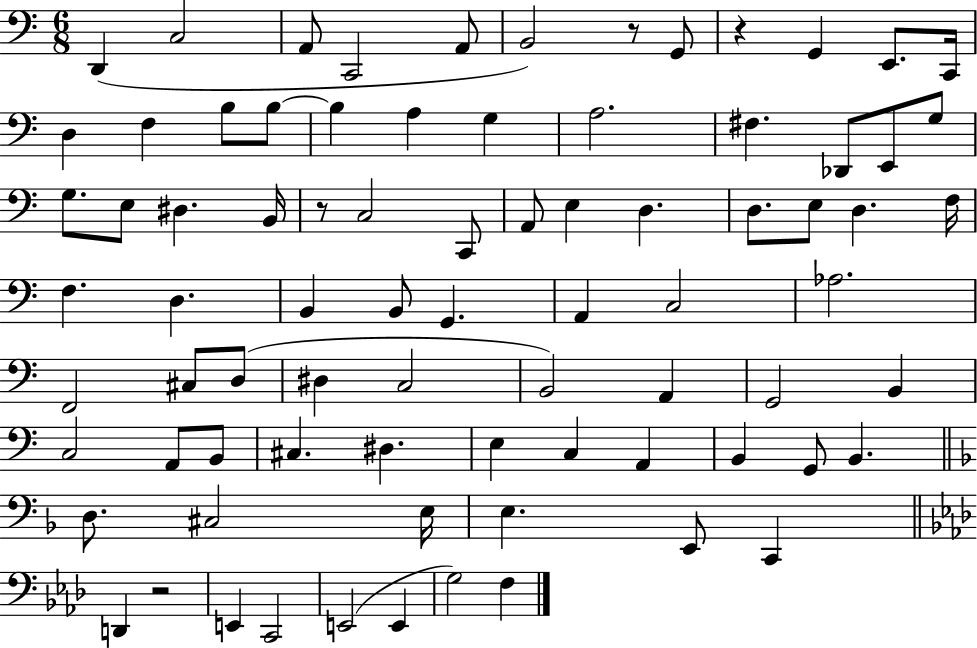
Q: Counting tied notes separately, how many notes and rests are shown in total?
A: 80